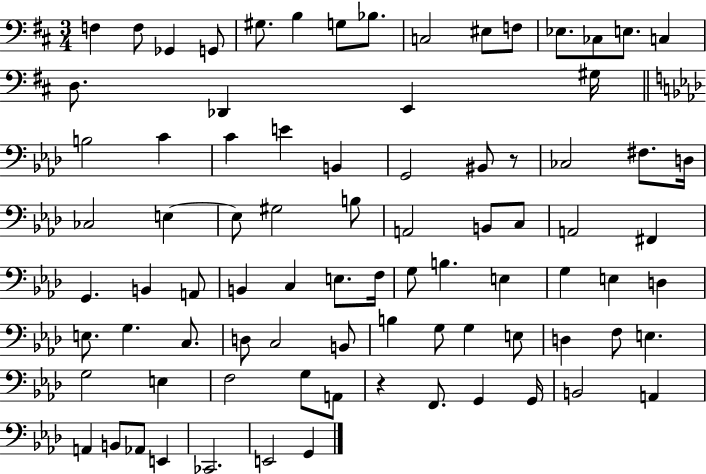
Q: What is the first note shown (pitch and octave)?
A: F3